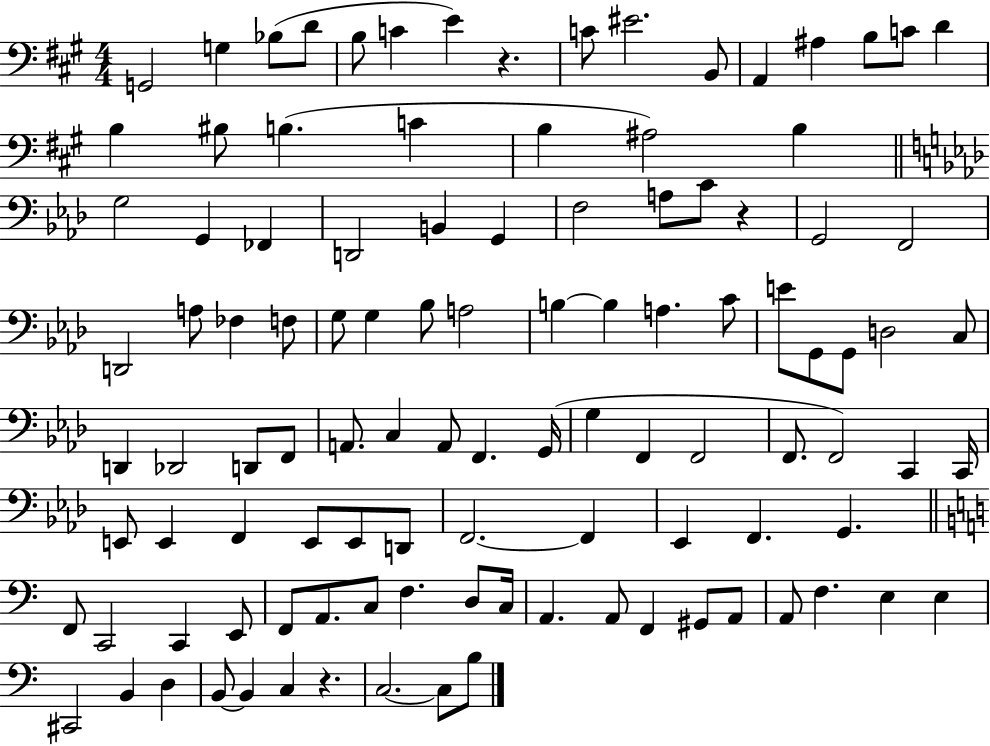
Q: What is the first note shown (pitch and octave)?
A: G2